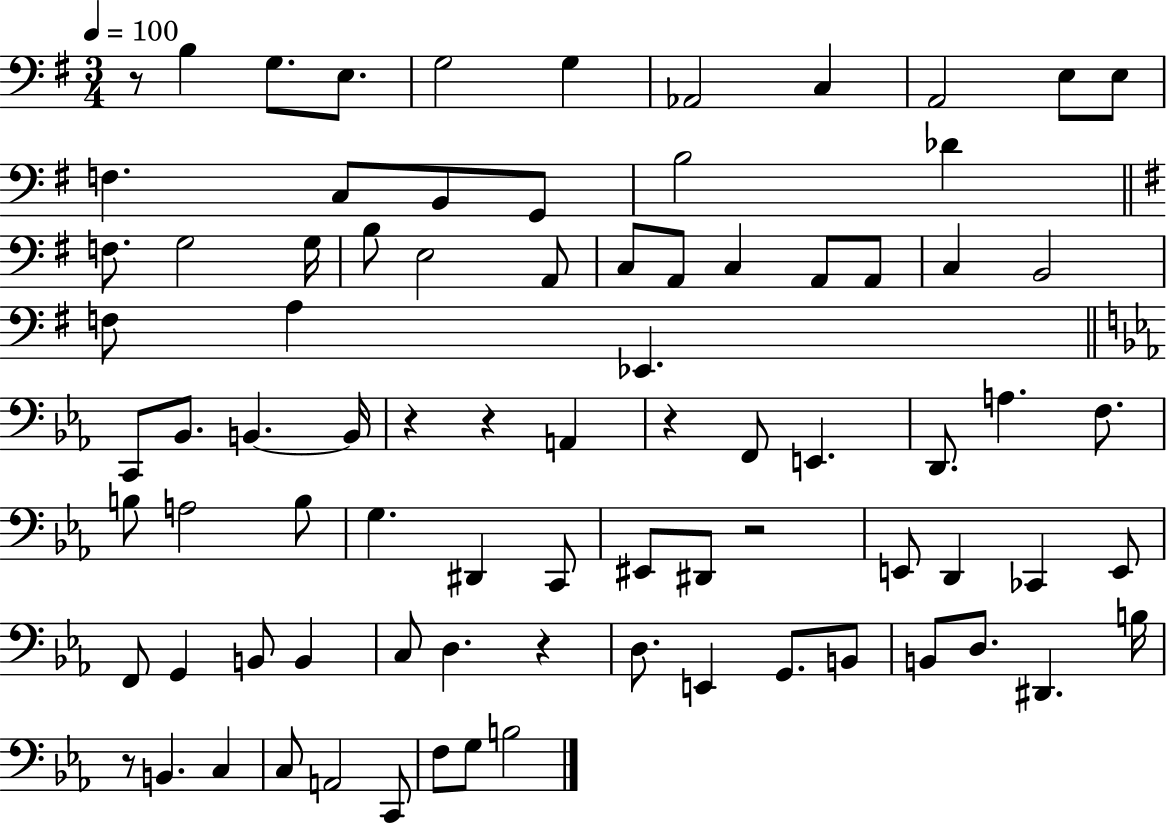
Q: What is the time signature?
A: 3/4